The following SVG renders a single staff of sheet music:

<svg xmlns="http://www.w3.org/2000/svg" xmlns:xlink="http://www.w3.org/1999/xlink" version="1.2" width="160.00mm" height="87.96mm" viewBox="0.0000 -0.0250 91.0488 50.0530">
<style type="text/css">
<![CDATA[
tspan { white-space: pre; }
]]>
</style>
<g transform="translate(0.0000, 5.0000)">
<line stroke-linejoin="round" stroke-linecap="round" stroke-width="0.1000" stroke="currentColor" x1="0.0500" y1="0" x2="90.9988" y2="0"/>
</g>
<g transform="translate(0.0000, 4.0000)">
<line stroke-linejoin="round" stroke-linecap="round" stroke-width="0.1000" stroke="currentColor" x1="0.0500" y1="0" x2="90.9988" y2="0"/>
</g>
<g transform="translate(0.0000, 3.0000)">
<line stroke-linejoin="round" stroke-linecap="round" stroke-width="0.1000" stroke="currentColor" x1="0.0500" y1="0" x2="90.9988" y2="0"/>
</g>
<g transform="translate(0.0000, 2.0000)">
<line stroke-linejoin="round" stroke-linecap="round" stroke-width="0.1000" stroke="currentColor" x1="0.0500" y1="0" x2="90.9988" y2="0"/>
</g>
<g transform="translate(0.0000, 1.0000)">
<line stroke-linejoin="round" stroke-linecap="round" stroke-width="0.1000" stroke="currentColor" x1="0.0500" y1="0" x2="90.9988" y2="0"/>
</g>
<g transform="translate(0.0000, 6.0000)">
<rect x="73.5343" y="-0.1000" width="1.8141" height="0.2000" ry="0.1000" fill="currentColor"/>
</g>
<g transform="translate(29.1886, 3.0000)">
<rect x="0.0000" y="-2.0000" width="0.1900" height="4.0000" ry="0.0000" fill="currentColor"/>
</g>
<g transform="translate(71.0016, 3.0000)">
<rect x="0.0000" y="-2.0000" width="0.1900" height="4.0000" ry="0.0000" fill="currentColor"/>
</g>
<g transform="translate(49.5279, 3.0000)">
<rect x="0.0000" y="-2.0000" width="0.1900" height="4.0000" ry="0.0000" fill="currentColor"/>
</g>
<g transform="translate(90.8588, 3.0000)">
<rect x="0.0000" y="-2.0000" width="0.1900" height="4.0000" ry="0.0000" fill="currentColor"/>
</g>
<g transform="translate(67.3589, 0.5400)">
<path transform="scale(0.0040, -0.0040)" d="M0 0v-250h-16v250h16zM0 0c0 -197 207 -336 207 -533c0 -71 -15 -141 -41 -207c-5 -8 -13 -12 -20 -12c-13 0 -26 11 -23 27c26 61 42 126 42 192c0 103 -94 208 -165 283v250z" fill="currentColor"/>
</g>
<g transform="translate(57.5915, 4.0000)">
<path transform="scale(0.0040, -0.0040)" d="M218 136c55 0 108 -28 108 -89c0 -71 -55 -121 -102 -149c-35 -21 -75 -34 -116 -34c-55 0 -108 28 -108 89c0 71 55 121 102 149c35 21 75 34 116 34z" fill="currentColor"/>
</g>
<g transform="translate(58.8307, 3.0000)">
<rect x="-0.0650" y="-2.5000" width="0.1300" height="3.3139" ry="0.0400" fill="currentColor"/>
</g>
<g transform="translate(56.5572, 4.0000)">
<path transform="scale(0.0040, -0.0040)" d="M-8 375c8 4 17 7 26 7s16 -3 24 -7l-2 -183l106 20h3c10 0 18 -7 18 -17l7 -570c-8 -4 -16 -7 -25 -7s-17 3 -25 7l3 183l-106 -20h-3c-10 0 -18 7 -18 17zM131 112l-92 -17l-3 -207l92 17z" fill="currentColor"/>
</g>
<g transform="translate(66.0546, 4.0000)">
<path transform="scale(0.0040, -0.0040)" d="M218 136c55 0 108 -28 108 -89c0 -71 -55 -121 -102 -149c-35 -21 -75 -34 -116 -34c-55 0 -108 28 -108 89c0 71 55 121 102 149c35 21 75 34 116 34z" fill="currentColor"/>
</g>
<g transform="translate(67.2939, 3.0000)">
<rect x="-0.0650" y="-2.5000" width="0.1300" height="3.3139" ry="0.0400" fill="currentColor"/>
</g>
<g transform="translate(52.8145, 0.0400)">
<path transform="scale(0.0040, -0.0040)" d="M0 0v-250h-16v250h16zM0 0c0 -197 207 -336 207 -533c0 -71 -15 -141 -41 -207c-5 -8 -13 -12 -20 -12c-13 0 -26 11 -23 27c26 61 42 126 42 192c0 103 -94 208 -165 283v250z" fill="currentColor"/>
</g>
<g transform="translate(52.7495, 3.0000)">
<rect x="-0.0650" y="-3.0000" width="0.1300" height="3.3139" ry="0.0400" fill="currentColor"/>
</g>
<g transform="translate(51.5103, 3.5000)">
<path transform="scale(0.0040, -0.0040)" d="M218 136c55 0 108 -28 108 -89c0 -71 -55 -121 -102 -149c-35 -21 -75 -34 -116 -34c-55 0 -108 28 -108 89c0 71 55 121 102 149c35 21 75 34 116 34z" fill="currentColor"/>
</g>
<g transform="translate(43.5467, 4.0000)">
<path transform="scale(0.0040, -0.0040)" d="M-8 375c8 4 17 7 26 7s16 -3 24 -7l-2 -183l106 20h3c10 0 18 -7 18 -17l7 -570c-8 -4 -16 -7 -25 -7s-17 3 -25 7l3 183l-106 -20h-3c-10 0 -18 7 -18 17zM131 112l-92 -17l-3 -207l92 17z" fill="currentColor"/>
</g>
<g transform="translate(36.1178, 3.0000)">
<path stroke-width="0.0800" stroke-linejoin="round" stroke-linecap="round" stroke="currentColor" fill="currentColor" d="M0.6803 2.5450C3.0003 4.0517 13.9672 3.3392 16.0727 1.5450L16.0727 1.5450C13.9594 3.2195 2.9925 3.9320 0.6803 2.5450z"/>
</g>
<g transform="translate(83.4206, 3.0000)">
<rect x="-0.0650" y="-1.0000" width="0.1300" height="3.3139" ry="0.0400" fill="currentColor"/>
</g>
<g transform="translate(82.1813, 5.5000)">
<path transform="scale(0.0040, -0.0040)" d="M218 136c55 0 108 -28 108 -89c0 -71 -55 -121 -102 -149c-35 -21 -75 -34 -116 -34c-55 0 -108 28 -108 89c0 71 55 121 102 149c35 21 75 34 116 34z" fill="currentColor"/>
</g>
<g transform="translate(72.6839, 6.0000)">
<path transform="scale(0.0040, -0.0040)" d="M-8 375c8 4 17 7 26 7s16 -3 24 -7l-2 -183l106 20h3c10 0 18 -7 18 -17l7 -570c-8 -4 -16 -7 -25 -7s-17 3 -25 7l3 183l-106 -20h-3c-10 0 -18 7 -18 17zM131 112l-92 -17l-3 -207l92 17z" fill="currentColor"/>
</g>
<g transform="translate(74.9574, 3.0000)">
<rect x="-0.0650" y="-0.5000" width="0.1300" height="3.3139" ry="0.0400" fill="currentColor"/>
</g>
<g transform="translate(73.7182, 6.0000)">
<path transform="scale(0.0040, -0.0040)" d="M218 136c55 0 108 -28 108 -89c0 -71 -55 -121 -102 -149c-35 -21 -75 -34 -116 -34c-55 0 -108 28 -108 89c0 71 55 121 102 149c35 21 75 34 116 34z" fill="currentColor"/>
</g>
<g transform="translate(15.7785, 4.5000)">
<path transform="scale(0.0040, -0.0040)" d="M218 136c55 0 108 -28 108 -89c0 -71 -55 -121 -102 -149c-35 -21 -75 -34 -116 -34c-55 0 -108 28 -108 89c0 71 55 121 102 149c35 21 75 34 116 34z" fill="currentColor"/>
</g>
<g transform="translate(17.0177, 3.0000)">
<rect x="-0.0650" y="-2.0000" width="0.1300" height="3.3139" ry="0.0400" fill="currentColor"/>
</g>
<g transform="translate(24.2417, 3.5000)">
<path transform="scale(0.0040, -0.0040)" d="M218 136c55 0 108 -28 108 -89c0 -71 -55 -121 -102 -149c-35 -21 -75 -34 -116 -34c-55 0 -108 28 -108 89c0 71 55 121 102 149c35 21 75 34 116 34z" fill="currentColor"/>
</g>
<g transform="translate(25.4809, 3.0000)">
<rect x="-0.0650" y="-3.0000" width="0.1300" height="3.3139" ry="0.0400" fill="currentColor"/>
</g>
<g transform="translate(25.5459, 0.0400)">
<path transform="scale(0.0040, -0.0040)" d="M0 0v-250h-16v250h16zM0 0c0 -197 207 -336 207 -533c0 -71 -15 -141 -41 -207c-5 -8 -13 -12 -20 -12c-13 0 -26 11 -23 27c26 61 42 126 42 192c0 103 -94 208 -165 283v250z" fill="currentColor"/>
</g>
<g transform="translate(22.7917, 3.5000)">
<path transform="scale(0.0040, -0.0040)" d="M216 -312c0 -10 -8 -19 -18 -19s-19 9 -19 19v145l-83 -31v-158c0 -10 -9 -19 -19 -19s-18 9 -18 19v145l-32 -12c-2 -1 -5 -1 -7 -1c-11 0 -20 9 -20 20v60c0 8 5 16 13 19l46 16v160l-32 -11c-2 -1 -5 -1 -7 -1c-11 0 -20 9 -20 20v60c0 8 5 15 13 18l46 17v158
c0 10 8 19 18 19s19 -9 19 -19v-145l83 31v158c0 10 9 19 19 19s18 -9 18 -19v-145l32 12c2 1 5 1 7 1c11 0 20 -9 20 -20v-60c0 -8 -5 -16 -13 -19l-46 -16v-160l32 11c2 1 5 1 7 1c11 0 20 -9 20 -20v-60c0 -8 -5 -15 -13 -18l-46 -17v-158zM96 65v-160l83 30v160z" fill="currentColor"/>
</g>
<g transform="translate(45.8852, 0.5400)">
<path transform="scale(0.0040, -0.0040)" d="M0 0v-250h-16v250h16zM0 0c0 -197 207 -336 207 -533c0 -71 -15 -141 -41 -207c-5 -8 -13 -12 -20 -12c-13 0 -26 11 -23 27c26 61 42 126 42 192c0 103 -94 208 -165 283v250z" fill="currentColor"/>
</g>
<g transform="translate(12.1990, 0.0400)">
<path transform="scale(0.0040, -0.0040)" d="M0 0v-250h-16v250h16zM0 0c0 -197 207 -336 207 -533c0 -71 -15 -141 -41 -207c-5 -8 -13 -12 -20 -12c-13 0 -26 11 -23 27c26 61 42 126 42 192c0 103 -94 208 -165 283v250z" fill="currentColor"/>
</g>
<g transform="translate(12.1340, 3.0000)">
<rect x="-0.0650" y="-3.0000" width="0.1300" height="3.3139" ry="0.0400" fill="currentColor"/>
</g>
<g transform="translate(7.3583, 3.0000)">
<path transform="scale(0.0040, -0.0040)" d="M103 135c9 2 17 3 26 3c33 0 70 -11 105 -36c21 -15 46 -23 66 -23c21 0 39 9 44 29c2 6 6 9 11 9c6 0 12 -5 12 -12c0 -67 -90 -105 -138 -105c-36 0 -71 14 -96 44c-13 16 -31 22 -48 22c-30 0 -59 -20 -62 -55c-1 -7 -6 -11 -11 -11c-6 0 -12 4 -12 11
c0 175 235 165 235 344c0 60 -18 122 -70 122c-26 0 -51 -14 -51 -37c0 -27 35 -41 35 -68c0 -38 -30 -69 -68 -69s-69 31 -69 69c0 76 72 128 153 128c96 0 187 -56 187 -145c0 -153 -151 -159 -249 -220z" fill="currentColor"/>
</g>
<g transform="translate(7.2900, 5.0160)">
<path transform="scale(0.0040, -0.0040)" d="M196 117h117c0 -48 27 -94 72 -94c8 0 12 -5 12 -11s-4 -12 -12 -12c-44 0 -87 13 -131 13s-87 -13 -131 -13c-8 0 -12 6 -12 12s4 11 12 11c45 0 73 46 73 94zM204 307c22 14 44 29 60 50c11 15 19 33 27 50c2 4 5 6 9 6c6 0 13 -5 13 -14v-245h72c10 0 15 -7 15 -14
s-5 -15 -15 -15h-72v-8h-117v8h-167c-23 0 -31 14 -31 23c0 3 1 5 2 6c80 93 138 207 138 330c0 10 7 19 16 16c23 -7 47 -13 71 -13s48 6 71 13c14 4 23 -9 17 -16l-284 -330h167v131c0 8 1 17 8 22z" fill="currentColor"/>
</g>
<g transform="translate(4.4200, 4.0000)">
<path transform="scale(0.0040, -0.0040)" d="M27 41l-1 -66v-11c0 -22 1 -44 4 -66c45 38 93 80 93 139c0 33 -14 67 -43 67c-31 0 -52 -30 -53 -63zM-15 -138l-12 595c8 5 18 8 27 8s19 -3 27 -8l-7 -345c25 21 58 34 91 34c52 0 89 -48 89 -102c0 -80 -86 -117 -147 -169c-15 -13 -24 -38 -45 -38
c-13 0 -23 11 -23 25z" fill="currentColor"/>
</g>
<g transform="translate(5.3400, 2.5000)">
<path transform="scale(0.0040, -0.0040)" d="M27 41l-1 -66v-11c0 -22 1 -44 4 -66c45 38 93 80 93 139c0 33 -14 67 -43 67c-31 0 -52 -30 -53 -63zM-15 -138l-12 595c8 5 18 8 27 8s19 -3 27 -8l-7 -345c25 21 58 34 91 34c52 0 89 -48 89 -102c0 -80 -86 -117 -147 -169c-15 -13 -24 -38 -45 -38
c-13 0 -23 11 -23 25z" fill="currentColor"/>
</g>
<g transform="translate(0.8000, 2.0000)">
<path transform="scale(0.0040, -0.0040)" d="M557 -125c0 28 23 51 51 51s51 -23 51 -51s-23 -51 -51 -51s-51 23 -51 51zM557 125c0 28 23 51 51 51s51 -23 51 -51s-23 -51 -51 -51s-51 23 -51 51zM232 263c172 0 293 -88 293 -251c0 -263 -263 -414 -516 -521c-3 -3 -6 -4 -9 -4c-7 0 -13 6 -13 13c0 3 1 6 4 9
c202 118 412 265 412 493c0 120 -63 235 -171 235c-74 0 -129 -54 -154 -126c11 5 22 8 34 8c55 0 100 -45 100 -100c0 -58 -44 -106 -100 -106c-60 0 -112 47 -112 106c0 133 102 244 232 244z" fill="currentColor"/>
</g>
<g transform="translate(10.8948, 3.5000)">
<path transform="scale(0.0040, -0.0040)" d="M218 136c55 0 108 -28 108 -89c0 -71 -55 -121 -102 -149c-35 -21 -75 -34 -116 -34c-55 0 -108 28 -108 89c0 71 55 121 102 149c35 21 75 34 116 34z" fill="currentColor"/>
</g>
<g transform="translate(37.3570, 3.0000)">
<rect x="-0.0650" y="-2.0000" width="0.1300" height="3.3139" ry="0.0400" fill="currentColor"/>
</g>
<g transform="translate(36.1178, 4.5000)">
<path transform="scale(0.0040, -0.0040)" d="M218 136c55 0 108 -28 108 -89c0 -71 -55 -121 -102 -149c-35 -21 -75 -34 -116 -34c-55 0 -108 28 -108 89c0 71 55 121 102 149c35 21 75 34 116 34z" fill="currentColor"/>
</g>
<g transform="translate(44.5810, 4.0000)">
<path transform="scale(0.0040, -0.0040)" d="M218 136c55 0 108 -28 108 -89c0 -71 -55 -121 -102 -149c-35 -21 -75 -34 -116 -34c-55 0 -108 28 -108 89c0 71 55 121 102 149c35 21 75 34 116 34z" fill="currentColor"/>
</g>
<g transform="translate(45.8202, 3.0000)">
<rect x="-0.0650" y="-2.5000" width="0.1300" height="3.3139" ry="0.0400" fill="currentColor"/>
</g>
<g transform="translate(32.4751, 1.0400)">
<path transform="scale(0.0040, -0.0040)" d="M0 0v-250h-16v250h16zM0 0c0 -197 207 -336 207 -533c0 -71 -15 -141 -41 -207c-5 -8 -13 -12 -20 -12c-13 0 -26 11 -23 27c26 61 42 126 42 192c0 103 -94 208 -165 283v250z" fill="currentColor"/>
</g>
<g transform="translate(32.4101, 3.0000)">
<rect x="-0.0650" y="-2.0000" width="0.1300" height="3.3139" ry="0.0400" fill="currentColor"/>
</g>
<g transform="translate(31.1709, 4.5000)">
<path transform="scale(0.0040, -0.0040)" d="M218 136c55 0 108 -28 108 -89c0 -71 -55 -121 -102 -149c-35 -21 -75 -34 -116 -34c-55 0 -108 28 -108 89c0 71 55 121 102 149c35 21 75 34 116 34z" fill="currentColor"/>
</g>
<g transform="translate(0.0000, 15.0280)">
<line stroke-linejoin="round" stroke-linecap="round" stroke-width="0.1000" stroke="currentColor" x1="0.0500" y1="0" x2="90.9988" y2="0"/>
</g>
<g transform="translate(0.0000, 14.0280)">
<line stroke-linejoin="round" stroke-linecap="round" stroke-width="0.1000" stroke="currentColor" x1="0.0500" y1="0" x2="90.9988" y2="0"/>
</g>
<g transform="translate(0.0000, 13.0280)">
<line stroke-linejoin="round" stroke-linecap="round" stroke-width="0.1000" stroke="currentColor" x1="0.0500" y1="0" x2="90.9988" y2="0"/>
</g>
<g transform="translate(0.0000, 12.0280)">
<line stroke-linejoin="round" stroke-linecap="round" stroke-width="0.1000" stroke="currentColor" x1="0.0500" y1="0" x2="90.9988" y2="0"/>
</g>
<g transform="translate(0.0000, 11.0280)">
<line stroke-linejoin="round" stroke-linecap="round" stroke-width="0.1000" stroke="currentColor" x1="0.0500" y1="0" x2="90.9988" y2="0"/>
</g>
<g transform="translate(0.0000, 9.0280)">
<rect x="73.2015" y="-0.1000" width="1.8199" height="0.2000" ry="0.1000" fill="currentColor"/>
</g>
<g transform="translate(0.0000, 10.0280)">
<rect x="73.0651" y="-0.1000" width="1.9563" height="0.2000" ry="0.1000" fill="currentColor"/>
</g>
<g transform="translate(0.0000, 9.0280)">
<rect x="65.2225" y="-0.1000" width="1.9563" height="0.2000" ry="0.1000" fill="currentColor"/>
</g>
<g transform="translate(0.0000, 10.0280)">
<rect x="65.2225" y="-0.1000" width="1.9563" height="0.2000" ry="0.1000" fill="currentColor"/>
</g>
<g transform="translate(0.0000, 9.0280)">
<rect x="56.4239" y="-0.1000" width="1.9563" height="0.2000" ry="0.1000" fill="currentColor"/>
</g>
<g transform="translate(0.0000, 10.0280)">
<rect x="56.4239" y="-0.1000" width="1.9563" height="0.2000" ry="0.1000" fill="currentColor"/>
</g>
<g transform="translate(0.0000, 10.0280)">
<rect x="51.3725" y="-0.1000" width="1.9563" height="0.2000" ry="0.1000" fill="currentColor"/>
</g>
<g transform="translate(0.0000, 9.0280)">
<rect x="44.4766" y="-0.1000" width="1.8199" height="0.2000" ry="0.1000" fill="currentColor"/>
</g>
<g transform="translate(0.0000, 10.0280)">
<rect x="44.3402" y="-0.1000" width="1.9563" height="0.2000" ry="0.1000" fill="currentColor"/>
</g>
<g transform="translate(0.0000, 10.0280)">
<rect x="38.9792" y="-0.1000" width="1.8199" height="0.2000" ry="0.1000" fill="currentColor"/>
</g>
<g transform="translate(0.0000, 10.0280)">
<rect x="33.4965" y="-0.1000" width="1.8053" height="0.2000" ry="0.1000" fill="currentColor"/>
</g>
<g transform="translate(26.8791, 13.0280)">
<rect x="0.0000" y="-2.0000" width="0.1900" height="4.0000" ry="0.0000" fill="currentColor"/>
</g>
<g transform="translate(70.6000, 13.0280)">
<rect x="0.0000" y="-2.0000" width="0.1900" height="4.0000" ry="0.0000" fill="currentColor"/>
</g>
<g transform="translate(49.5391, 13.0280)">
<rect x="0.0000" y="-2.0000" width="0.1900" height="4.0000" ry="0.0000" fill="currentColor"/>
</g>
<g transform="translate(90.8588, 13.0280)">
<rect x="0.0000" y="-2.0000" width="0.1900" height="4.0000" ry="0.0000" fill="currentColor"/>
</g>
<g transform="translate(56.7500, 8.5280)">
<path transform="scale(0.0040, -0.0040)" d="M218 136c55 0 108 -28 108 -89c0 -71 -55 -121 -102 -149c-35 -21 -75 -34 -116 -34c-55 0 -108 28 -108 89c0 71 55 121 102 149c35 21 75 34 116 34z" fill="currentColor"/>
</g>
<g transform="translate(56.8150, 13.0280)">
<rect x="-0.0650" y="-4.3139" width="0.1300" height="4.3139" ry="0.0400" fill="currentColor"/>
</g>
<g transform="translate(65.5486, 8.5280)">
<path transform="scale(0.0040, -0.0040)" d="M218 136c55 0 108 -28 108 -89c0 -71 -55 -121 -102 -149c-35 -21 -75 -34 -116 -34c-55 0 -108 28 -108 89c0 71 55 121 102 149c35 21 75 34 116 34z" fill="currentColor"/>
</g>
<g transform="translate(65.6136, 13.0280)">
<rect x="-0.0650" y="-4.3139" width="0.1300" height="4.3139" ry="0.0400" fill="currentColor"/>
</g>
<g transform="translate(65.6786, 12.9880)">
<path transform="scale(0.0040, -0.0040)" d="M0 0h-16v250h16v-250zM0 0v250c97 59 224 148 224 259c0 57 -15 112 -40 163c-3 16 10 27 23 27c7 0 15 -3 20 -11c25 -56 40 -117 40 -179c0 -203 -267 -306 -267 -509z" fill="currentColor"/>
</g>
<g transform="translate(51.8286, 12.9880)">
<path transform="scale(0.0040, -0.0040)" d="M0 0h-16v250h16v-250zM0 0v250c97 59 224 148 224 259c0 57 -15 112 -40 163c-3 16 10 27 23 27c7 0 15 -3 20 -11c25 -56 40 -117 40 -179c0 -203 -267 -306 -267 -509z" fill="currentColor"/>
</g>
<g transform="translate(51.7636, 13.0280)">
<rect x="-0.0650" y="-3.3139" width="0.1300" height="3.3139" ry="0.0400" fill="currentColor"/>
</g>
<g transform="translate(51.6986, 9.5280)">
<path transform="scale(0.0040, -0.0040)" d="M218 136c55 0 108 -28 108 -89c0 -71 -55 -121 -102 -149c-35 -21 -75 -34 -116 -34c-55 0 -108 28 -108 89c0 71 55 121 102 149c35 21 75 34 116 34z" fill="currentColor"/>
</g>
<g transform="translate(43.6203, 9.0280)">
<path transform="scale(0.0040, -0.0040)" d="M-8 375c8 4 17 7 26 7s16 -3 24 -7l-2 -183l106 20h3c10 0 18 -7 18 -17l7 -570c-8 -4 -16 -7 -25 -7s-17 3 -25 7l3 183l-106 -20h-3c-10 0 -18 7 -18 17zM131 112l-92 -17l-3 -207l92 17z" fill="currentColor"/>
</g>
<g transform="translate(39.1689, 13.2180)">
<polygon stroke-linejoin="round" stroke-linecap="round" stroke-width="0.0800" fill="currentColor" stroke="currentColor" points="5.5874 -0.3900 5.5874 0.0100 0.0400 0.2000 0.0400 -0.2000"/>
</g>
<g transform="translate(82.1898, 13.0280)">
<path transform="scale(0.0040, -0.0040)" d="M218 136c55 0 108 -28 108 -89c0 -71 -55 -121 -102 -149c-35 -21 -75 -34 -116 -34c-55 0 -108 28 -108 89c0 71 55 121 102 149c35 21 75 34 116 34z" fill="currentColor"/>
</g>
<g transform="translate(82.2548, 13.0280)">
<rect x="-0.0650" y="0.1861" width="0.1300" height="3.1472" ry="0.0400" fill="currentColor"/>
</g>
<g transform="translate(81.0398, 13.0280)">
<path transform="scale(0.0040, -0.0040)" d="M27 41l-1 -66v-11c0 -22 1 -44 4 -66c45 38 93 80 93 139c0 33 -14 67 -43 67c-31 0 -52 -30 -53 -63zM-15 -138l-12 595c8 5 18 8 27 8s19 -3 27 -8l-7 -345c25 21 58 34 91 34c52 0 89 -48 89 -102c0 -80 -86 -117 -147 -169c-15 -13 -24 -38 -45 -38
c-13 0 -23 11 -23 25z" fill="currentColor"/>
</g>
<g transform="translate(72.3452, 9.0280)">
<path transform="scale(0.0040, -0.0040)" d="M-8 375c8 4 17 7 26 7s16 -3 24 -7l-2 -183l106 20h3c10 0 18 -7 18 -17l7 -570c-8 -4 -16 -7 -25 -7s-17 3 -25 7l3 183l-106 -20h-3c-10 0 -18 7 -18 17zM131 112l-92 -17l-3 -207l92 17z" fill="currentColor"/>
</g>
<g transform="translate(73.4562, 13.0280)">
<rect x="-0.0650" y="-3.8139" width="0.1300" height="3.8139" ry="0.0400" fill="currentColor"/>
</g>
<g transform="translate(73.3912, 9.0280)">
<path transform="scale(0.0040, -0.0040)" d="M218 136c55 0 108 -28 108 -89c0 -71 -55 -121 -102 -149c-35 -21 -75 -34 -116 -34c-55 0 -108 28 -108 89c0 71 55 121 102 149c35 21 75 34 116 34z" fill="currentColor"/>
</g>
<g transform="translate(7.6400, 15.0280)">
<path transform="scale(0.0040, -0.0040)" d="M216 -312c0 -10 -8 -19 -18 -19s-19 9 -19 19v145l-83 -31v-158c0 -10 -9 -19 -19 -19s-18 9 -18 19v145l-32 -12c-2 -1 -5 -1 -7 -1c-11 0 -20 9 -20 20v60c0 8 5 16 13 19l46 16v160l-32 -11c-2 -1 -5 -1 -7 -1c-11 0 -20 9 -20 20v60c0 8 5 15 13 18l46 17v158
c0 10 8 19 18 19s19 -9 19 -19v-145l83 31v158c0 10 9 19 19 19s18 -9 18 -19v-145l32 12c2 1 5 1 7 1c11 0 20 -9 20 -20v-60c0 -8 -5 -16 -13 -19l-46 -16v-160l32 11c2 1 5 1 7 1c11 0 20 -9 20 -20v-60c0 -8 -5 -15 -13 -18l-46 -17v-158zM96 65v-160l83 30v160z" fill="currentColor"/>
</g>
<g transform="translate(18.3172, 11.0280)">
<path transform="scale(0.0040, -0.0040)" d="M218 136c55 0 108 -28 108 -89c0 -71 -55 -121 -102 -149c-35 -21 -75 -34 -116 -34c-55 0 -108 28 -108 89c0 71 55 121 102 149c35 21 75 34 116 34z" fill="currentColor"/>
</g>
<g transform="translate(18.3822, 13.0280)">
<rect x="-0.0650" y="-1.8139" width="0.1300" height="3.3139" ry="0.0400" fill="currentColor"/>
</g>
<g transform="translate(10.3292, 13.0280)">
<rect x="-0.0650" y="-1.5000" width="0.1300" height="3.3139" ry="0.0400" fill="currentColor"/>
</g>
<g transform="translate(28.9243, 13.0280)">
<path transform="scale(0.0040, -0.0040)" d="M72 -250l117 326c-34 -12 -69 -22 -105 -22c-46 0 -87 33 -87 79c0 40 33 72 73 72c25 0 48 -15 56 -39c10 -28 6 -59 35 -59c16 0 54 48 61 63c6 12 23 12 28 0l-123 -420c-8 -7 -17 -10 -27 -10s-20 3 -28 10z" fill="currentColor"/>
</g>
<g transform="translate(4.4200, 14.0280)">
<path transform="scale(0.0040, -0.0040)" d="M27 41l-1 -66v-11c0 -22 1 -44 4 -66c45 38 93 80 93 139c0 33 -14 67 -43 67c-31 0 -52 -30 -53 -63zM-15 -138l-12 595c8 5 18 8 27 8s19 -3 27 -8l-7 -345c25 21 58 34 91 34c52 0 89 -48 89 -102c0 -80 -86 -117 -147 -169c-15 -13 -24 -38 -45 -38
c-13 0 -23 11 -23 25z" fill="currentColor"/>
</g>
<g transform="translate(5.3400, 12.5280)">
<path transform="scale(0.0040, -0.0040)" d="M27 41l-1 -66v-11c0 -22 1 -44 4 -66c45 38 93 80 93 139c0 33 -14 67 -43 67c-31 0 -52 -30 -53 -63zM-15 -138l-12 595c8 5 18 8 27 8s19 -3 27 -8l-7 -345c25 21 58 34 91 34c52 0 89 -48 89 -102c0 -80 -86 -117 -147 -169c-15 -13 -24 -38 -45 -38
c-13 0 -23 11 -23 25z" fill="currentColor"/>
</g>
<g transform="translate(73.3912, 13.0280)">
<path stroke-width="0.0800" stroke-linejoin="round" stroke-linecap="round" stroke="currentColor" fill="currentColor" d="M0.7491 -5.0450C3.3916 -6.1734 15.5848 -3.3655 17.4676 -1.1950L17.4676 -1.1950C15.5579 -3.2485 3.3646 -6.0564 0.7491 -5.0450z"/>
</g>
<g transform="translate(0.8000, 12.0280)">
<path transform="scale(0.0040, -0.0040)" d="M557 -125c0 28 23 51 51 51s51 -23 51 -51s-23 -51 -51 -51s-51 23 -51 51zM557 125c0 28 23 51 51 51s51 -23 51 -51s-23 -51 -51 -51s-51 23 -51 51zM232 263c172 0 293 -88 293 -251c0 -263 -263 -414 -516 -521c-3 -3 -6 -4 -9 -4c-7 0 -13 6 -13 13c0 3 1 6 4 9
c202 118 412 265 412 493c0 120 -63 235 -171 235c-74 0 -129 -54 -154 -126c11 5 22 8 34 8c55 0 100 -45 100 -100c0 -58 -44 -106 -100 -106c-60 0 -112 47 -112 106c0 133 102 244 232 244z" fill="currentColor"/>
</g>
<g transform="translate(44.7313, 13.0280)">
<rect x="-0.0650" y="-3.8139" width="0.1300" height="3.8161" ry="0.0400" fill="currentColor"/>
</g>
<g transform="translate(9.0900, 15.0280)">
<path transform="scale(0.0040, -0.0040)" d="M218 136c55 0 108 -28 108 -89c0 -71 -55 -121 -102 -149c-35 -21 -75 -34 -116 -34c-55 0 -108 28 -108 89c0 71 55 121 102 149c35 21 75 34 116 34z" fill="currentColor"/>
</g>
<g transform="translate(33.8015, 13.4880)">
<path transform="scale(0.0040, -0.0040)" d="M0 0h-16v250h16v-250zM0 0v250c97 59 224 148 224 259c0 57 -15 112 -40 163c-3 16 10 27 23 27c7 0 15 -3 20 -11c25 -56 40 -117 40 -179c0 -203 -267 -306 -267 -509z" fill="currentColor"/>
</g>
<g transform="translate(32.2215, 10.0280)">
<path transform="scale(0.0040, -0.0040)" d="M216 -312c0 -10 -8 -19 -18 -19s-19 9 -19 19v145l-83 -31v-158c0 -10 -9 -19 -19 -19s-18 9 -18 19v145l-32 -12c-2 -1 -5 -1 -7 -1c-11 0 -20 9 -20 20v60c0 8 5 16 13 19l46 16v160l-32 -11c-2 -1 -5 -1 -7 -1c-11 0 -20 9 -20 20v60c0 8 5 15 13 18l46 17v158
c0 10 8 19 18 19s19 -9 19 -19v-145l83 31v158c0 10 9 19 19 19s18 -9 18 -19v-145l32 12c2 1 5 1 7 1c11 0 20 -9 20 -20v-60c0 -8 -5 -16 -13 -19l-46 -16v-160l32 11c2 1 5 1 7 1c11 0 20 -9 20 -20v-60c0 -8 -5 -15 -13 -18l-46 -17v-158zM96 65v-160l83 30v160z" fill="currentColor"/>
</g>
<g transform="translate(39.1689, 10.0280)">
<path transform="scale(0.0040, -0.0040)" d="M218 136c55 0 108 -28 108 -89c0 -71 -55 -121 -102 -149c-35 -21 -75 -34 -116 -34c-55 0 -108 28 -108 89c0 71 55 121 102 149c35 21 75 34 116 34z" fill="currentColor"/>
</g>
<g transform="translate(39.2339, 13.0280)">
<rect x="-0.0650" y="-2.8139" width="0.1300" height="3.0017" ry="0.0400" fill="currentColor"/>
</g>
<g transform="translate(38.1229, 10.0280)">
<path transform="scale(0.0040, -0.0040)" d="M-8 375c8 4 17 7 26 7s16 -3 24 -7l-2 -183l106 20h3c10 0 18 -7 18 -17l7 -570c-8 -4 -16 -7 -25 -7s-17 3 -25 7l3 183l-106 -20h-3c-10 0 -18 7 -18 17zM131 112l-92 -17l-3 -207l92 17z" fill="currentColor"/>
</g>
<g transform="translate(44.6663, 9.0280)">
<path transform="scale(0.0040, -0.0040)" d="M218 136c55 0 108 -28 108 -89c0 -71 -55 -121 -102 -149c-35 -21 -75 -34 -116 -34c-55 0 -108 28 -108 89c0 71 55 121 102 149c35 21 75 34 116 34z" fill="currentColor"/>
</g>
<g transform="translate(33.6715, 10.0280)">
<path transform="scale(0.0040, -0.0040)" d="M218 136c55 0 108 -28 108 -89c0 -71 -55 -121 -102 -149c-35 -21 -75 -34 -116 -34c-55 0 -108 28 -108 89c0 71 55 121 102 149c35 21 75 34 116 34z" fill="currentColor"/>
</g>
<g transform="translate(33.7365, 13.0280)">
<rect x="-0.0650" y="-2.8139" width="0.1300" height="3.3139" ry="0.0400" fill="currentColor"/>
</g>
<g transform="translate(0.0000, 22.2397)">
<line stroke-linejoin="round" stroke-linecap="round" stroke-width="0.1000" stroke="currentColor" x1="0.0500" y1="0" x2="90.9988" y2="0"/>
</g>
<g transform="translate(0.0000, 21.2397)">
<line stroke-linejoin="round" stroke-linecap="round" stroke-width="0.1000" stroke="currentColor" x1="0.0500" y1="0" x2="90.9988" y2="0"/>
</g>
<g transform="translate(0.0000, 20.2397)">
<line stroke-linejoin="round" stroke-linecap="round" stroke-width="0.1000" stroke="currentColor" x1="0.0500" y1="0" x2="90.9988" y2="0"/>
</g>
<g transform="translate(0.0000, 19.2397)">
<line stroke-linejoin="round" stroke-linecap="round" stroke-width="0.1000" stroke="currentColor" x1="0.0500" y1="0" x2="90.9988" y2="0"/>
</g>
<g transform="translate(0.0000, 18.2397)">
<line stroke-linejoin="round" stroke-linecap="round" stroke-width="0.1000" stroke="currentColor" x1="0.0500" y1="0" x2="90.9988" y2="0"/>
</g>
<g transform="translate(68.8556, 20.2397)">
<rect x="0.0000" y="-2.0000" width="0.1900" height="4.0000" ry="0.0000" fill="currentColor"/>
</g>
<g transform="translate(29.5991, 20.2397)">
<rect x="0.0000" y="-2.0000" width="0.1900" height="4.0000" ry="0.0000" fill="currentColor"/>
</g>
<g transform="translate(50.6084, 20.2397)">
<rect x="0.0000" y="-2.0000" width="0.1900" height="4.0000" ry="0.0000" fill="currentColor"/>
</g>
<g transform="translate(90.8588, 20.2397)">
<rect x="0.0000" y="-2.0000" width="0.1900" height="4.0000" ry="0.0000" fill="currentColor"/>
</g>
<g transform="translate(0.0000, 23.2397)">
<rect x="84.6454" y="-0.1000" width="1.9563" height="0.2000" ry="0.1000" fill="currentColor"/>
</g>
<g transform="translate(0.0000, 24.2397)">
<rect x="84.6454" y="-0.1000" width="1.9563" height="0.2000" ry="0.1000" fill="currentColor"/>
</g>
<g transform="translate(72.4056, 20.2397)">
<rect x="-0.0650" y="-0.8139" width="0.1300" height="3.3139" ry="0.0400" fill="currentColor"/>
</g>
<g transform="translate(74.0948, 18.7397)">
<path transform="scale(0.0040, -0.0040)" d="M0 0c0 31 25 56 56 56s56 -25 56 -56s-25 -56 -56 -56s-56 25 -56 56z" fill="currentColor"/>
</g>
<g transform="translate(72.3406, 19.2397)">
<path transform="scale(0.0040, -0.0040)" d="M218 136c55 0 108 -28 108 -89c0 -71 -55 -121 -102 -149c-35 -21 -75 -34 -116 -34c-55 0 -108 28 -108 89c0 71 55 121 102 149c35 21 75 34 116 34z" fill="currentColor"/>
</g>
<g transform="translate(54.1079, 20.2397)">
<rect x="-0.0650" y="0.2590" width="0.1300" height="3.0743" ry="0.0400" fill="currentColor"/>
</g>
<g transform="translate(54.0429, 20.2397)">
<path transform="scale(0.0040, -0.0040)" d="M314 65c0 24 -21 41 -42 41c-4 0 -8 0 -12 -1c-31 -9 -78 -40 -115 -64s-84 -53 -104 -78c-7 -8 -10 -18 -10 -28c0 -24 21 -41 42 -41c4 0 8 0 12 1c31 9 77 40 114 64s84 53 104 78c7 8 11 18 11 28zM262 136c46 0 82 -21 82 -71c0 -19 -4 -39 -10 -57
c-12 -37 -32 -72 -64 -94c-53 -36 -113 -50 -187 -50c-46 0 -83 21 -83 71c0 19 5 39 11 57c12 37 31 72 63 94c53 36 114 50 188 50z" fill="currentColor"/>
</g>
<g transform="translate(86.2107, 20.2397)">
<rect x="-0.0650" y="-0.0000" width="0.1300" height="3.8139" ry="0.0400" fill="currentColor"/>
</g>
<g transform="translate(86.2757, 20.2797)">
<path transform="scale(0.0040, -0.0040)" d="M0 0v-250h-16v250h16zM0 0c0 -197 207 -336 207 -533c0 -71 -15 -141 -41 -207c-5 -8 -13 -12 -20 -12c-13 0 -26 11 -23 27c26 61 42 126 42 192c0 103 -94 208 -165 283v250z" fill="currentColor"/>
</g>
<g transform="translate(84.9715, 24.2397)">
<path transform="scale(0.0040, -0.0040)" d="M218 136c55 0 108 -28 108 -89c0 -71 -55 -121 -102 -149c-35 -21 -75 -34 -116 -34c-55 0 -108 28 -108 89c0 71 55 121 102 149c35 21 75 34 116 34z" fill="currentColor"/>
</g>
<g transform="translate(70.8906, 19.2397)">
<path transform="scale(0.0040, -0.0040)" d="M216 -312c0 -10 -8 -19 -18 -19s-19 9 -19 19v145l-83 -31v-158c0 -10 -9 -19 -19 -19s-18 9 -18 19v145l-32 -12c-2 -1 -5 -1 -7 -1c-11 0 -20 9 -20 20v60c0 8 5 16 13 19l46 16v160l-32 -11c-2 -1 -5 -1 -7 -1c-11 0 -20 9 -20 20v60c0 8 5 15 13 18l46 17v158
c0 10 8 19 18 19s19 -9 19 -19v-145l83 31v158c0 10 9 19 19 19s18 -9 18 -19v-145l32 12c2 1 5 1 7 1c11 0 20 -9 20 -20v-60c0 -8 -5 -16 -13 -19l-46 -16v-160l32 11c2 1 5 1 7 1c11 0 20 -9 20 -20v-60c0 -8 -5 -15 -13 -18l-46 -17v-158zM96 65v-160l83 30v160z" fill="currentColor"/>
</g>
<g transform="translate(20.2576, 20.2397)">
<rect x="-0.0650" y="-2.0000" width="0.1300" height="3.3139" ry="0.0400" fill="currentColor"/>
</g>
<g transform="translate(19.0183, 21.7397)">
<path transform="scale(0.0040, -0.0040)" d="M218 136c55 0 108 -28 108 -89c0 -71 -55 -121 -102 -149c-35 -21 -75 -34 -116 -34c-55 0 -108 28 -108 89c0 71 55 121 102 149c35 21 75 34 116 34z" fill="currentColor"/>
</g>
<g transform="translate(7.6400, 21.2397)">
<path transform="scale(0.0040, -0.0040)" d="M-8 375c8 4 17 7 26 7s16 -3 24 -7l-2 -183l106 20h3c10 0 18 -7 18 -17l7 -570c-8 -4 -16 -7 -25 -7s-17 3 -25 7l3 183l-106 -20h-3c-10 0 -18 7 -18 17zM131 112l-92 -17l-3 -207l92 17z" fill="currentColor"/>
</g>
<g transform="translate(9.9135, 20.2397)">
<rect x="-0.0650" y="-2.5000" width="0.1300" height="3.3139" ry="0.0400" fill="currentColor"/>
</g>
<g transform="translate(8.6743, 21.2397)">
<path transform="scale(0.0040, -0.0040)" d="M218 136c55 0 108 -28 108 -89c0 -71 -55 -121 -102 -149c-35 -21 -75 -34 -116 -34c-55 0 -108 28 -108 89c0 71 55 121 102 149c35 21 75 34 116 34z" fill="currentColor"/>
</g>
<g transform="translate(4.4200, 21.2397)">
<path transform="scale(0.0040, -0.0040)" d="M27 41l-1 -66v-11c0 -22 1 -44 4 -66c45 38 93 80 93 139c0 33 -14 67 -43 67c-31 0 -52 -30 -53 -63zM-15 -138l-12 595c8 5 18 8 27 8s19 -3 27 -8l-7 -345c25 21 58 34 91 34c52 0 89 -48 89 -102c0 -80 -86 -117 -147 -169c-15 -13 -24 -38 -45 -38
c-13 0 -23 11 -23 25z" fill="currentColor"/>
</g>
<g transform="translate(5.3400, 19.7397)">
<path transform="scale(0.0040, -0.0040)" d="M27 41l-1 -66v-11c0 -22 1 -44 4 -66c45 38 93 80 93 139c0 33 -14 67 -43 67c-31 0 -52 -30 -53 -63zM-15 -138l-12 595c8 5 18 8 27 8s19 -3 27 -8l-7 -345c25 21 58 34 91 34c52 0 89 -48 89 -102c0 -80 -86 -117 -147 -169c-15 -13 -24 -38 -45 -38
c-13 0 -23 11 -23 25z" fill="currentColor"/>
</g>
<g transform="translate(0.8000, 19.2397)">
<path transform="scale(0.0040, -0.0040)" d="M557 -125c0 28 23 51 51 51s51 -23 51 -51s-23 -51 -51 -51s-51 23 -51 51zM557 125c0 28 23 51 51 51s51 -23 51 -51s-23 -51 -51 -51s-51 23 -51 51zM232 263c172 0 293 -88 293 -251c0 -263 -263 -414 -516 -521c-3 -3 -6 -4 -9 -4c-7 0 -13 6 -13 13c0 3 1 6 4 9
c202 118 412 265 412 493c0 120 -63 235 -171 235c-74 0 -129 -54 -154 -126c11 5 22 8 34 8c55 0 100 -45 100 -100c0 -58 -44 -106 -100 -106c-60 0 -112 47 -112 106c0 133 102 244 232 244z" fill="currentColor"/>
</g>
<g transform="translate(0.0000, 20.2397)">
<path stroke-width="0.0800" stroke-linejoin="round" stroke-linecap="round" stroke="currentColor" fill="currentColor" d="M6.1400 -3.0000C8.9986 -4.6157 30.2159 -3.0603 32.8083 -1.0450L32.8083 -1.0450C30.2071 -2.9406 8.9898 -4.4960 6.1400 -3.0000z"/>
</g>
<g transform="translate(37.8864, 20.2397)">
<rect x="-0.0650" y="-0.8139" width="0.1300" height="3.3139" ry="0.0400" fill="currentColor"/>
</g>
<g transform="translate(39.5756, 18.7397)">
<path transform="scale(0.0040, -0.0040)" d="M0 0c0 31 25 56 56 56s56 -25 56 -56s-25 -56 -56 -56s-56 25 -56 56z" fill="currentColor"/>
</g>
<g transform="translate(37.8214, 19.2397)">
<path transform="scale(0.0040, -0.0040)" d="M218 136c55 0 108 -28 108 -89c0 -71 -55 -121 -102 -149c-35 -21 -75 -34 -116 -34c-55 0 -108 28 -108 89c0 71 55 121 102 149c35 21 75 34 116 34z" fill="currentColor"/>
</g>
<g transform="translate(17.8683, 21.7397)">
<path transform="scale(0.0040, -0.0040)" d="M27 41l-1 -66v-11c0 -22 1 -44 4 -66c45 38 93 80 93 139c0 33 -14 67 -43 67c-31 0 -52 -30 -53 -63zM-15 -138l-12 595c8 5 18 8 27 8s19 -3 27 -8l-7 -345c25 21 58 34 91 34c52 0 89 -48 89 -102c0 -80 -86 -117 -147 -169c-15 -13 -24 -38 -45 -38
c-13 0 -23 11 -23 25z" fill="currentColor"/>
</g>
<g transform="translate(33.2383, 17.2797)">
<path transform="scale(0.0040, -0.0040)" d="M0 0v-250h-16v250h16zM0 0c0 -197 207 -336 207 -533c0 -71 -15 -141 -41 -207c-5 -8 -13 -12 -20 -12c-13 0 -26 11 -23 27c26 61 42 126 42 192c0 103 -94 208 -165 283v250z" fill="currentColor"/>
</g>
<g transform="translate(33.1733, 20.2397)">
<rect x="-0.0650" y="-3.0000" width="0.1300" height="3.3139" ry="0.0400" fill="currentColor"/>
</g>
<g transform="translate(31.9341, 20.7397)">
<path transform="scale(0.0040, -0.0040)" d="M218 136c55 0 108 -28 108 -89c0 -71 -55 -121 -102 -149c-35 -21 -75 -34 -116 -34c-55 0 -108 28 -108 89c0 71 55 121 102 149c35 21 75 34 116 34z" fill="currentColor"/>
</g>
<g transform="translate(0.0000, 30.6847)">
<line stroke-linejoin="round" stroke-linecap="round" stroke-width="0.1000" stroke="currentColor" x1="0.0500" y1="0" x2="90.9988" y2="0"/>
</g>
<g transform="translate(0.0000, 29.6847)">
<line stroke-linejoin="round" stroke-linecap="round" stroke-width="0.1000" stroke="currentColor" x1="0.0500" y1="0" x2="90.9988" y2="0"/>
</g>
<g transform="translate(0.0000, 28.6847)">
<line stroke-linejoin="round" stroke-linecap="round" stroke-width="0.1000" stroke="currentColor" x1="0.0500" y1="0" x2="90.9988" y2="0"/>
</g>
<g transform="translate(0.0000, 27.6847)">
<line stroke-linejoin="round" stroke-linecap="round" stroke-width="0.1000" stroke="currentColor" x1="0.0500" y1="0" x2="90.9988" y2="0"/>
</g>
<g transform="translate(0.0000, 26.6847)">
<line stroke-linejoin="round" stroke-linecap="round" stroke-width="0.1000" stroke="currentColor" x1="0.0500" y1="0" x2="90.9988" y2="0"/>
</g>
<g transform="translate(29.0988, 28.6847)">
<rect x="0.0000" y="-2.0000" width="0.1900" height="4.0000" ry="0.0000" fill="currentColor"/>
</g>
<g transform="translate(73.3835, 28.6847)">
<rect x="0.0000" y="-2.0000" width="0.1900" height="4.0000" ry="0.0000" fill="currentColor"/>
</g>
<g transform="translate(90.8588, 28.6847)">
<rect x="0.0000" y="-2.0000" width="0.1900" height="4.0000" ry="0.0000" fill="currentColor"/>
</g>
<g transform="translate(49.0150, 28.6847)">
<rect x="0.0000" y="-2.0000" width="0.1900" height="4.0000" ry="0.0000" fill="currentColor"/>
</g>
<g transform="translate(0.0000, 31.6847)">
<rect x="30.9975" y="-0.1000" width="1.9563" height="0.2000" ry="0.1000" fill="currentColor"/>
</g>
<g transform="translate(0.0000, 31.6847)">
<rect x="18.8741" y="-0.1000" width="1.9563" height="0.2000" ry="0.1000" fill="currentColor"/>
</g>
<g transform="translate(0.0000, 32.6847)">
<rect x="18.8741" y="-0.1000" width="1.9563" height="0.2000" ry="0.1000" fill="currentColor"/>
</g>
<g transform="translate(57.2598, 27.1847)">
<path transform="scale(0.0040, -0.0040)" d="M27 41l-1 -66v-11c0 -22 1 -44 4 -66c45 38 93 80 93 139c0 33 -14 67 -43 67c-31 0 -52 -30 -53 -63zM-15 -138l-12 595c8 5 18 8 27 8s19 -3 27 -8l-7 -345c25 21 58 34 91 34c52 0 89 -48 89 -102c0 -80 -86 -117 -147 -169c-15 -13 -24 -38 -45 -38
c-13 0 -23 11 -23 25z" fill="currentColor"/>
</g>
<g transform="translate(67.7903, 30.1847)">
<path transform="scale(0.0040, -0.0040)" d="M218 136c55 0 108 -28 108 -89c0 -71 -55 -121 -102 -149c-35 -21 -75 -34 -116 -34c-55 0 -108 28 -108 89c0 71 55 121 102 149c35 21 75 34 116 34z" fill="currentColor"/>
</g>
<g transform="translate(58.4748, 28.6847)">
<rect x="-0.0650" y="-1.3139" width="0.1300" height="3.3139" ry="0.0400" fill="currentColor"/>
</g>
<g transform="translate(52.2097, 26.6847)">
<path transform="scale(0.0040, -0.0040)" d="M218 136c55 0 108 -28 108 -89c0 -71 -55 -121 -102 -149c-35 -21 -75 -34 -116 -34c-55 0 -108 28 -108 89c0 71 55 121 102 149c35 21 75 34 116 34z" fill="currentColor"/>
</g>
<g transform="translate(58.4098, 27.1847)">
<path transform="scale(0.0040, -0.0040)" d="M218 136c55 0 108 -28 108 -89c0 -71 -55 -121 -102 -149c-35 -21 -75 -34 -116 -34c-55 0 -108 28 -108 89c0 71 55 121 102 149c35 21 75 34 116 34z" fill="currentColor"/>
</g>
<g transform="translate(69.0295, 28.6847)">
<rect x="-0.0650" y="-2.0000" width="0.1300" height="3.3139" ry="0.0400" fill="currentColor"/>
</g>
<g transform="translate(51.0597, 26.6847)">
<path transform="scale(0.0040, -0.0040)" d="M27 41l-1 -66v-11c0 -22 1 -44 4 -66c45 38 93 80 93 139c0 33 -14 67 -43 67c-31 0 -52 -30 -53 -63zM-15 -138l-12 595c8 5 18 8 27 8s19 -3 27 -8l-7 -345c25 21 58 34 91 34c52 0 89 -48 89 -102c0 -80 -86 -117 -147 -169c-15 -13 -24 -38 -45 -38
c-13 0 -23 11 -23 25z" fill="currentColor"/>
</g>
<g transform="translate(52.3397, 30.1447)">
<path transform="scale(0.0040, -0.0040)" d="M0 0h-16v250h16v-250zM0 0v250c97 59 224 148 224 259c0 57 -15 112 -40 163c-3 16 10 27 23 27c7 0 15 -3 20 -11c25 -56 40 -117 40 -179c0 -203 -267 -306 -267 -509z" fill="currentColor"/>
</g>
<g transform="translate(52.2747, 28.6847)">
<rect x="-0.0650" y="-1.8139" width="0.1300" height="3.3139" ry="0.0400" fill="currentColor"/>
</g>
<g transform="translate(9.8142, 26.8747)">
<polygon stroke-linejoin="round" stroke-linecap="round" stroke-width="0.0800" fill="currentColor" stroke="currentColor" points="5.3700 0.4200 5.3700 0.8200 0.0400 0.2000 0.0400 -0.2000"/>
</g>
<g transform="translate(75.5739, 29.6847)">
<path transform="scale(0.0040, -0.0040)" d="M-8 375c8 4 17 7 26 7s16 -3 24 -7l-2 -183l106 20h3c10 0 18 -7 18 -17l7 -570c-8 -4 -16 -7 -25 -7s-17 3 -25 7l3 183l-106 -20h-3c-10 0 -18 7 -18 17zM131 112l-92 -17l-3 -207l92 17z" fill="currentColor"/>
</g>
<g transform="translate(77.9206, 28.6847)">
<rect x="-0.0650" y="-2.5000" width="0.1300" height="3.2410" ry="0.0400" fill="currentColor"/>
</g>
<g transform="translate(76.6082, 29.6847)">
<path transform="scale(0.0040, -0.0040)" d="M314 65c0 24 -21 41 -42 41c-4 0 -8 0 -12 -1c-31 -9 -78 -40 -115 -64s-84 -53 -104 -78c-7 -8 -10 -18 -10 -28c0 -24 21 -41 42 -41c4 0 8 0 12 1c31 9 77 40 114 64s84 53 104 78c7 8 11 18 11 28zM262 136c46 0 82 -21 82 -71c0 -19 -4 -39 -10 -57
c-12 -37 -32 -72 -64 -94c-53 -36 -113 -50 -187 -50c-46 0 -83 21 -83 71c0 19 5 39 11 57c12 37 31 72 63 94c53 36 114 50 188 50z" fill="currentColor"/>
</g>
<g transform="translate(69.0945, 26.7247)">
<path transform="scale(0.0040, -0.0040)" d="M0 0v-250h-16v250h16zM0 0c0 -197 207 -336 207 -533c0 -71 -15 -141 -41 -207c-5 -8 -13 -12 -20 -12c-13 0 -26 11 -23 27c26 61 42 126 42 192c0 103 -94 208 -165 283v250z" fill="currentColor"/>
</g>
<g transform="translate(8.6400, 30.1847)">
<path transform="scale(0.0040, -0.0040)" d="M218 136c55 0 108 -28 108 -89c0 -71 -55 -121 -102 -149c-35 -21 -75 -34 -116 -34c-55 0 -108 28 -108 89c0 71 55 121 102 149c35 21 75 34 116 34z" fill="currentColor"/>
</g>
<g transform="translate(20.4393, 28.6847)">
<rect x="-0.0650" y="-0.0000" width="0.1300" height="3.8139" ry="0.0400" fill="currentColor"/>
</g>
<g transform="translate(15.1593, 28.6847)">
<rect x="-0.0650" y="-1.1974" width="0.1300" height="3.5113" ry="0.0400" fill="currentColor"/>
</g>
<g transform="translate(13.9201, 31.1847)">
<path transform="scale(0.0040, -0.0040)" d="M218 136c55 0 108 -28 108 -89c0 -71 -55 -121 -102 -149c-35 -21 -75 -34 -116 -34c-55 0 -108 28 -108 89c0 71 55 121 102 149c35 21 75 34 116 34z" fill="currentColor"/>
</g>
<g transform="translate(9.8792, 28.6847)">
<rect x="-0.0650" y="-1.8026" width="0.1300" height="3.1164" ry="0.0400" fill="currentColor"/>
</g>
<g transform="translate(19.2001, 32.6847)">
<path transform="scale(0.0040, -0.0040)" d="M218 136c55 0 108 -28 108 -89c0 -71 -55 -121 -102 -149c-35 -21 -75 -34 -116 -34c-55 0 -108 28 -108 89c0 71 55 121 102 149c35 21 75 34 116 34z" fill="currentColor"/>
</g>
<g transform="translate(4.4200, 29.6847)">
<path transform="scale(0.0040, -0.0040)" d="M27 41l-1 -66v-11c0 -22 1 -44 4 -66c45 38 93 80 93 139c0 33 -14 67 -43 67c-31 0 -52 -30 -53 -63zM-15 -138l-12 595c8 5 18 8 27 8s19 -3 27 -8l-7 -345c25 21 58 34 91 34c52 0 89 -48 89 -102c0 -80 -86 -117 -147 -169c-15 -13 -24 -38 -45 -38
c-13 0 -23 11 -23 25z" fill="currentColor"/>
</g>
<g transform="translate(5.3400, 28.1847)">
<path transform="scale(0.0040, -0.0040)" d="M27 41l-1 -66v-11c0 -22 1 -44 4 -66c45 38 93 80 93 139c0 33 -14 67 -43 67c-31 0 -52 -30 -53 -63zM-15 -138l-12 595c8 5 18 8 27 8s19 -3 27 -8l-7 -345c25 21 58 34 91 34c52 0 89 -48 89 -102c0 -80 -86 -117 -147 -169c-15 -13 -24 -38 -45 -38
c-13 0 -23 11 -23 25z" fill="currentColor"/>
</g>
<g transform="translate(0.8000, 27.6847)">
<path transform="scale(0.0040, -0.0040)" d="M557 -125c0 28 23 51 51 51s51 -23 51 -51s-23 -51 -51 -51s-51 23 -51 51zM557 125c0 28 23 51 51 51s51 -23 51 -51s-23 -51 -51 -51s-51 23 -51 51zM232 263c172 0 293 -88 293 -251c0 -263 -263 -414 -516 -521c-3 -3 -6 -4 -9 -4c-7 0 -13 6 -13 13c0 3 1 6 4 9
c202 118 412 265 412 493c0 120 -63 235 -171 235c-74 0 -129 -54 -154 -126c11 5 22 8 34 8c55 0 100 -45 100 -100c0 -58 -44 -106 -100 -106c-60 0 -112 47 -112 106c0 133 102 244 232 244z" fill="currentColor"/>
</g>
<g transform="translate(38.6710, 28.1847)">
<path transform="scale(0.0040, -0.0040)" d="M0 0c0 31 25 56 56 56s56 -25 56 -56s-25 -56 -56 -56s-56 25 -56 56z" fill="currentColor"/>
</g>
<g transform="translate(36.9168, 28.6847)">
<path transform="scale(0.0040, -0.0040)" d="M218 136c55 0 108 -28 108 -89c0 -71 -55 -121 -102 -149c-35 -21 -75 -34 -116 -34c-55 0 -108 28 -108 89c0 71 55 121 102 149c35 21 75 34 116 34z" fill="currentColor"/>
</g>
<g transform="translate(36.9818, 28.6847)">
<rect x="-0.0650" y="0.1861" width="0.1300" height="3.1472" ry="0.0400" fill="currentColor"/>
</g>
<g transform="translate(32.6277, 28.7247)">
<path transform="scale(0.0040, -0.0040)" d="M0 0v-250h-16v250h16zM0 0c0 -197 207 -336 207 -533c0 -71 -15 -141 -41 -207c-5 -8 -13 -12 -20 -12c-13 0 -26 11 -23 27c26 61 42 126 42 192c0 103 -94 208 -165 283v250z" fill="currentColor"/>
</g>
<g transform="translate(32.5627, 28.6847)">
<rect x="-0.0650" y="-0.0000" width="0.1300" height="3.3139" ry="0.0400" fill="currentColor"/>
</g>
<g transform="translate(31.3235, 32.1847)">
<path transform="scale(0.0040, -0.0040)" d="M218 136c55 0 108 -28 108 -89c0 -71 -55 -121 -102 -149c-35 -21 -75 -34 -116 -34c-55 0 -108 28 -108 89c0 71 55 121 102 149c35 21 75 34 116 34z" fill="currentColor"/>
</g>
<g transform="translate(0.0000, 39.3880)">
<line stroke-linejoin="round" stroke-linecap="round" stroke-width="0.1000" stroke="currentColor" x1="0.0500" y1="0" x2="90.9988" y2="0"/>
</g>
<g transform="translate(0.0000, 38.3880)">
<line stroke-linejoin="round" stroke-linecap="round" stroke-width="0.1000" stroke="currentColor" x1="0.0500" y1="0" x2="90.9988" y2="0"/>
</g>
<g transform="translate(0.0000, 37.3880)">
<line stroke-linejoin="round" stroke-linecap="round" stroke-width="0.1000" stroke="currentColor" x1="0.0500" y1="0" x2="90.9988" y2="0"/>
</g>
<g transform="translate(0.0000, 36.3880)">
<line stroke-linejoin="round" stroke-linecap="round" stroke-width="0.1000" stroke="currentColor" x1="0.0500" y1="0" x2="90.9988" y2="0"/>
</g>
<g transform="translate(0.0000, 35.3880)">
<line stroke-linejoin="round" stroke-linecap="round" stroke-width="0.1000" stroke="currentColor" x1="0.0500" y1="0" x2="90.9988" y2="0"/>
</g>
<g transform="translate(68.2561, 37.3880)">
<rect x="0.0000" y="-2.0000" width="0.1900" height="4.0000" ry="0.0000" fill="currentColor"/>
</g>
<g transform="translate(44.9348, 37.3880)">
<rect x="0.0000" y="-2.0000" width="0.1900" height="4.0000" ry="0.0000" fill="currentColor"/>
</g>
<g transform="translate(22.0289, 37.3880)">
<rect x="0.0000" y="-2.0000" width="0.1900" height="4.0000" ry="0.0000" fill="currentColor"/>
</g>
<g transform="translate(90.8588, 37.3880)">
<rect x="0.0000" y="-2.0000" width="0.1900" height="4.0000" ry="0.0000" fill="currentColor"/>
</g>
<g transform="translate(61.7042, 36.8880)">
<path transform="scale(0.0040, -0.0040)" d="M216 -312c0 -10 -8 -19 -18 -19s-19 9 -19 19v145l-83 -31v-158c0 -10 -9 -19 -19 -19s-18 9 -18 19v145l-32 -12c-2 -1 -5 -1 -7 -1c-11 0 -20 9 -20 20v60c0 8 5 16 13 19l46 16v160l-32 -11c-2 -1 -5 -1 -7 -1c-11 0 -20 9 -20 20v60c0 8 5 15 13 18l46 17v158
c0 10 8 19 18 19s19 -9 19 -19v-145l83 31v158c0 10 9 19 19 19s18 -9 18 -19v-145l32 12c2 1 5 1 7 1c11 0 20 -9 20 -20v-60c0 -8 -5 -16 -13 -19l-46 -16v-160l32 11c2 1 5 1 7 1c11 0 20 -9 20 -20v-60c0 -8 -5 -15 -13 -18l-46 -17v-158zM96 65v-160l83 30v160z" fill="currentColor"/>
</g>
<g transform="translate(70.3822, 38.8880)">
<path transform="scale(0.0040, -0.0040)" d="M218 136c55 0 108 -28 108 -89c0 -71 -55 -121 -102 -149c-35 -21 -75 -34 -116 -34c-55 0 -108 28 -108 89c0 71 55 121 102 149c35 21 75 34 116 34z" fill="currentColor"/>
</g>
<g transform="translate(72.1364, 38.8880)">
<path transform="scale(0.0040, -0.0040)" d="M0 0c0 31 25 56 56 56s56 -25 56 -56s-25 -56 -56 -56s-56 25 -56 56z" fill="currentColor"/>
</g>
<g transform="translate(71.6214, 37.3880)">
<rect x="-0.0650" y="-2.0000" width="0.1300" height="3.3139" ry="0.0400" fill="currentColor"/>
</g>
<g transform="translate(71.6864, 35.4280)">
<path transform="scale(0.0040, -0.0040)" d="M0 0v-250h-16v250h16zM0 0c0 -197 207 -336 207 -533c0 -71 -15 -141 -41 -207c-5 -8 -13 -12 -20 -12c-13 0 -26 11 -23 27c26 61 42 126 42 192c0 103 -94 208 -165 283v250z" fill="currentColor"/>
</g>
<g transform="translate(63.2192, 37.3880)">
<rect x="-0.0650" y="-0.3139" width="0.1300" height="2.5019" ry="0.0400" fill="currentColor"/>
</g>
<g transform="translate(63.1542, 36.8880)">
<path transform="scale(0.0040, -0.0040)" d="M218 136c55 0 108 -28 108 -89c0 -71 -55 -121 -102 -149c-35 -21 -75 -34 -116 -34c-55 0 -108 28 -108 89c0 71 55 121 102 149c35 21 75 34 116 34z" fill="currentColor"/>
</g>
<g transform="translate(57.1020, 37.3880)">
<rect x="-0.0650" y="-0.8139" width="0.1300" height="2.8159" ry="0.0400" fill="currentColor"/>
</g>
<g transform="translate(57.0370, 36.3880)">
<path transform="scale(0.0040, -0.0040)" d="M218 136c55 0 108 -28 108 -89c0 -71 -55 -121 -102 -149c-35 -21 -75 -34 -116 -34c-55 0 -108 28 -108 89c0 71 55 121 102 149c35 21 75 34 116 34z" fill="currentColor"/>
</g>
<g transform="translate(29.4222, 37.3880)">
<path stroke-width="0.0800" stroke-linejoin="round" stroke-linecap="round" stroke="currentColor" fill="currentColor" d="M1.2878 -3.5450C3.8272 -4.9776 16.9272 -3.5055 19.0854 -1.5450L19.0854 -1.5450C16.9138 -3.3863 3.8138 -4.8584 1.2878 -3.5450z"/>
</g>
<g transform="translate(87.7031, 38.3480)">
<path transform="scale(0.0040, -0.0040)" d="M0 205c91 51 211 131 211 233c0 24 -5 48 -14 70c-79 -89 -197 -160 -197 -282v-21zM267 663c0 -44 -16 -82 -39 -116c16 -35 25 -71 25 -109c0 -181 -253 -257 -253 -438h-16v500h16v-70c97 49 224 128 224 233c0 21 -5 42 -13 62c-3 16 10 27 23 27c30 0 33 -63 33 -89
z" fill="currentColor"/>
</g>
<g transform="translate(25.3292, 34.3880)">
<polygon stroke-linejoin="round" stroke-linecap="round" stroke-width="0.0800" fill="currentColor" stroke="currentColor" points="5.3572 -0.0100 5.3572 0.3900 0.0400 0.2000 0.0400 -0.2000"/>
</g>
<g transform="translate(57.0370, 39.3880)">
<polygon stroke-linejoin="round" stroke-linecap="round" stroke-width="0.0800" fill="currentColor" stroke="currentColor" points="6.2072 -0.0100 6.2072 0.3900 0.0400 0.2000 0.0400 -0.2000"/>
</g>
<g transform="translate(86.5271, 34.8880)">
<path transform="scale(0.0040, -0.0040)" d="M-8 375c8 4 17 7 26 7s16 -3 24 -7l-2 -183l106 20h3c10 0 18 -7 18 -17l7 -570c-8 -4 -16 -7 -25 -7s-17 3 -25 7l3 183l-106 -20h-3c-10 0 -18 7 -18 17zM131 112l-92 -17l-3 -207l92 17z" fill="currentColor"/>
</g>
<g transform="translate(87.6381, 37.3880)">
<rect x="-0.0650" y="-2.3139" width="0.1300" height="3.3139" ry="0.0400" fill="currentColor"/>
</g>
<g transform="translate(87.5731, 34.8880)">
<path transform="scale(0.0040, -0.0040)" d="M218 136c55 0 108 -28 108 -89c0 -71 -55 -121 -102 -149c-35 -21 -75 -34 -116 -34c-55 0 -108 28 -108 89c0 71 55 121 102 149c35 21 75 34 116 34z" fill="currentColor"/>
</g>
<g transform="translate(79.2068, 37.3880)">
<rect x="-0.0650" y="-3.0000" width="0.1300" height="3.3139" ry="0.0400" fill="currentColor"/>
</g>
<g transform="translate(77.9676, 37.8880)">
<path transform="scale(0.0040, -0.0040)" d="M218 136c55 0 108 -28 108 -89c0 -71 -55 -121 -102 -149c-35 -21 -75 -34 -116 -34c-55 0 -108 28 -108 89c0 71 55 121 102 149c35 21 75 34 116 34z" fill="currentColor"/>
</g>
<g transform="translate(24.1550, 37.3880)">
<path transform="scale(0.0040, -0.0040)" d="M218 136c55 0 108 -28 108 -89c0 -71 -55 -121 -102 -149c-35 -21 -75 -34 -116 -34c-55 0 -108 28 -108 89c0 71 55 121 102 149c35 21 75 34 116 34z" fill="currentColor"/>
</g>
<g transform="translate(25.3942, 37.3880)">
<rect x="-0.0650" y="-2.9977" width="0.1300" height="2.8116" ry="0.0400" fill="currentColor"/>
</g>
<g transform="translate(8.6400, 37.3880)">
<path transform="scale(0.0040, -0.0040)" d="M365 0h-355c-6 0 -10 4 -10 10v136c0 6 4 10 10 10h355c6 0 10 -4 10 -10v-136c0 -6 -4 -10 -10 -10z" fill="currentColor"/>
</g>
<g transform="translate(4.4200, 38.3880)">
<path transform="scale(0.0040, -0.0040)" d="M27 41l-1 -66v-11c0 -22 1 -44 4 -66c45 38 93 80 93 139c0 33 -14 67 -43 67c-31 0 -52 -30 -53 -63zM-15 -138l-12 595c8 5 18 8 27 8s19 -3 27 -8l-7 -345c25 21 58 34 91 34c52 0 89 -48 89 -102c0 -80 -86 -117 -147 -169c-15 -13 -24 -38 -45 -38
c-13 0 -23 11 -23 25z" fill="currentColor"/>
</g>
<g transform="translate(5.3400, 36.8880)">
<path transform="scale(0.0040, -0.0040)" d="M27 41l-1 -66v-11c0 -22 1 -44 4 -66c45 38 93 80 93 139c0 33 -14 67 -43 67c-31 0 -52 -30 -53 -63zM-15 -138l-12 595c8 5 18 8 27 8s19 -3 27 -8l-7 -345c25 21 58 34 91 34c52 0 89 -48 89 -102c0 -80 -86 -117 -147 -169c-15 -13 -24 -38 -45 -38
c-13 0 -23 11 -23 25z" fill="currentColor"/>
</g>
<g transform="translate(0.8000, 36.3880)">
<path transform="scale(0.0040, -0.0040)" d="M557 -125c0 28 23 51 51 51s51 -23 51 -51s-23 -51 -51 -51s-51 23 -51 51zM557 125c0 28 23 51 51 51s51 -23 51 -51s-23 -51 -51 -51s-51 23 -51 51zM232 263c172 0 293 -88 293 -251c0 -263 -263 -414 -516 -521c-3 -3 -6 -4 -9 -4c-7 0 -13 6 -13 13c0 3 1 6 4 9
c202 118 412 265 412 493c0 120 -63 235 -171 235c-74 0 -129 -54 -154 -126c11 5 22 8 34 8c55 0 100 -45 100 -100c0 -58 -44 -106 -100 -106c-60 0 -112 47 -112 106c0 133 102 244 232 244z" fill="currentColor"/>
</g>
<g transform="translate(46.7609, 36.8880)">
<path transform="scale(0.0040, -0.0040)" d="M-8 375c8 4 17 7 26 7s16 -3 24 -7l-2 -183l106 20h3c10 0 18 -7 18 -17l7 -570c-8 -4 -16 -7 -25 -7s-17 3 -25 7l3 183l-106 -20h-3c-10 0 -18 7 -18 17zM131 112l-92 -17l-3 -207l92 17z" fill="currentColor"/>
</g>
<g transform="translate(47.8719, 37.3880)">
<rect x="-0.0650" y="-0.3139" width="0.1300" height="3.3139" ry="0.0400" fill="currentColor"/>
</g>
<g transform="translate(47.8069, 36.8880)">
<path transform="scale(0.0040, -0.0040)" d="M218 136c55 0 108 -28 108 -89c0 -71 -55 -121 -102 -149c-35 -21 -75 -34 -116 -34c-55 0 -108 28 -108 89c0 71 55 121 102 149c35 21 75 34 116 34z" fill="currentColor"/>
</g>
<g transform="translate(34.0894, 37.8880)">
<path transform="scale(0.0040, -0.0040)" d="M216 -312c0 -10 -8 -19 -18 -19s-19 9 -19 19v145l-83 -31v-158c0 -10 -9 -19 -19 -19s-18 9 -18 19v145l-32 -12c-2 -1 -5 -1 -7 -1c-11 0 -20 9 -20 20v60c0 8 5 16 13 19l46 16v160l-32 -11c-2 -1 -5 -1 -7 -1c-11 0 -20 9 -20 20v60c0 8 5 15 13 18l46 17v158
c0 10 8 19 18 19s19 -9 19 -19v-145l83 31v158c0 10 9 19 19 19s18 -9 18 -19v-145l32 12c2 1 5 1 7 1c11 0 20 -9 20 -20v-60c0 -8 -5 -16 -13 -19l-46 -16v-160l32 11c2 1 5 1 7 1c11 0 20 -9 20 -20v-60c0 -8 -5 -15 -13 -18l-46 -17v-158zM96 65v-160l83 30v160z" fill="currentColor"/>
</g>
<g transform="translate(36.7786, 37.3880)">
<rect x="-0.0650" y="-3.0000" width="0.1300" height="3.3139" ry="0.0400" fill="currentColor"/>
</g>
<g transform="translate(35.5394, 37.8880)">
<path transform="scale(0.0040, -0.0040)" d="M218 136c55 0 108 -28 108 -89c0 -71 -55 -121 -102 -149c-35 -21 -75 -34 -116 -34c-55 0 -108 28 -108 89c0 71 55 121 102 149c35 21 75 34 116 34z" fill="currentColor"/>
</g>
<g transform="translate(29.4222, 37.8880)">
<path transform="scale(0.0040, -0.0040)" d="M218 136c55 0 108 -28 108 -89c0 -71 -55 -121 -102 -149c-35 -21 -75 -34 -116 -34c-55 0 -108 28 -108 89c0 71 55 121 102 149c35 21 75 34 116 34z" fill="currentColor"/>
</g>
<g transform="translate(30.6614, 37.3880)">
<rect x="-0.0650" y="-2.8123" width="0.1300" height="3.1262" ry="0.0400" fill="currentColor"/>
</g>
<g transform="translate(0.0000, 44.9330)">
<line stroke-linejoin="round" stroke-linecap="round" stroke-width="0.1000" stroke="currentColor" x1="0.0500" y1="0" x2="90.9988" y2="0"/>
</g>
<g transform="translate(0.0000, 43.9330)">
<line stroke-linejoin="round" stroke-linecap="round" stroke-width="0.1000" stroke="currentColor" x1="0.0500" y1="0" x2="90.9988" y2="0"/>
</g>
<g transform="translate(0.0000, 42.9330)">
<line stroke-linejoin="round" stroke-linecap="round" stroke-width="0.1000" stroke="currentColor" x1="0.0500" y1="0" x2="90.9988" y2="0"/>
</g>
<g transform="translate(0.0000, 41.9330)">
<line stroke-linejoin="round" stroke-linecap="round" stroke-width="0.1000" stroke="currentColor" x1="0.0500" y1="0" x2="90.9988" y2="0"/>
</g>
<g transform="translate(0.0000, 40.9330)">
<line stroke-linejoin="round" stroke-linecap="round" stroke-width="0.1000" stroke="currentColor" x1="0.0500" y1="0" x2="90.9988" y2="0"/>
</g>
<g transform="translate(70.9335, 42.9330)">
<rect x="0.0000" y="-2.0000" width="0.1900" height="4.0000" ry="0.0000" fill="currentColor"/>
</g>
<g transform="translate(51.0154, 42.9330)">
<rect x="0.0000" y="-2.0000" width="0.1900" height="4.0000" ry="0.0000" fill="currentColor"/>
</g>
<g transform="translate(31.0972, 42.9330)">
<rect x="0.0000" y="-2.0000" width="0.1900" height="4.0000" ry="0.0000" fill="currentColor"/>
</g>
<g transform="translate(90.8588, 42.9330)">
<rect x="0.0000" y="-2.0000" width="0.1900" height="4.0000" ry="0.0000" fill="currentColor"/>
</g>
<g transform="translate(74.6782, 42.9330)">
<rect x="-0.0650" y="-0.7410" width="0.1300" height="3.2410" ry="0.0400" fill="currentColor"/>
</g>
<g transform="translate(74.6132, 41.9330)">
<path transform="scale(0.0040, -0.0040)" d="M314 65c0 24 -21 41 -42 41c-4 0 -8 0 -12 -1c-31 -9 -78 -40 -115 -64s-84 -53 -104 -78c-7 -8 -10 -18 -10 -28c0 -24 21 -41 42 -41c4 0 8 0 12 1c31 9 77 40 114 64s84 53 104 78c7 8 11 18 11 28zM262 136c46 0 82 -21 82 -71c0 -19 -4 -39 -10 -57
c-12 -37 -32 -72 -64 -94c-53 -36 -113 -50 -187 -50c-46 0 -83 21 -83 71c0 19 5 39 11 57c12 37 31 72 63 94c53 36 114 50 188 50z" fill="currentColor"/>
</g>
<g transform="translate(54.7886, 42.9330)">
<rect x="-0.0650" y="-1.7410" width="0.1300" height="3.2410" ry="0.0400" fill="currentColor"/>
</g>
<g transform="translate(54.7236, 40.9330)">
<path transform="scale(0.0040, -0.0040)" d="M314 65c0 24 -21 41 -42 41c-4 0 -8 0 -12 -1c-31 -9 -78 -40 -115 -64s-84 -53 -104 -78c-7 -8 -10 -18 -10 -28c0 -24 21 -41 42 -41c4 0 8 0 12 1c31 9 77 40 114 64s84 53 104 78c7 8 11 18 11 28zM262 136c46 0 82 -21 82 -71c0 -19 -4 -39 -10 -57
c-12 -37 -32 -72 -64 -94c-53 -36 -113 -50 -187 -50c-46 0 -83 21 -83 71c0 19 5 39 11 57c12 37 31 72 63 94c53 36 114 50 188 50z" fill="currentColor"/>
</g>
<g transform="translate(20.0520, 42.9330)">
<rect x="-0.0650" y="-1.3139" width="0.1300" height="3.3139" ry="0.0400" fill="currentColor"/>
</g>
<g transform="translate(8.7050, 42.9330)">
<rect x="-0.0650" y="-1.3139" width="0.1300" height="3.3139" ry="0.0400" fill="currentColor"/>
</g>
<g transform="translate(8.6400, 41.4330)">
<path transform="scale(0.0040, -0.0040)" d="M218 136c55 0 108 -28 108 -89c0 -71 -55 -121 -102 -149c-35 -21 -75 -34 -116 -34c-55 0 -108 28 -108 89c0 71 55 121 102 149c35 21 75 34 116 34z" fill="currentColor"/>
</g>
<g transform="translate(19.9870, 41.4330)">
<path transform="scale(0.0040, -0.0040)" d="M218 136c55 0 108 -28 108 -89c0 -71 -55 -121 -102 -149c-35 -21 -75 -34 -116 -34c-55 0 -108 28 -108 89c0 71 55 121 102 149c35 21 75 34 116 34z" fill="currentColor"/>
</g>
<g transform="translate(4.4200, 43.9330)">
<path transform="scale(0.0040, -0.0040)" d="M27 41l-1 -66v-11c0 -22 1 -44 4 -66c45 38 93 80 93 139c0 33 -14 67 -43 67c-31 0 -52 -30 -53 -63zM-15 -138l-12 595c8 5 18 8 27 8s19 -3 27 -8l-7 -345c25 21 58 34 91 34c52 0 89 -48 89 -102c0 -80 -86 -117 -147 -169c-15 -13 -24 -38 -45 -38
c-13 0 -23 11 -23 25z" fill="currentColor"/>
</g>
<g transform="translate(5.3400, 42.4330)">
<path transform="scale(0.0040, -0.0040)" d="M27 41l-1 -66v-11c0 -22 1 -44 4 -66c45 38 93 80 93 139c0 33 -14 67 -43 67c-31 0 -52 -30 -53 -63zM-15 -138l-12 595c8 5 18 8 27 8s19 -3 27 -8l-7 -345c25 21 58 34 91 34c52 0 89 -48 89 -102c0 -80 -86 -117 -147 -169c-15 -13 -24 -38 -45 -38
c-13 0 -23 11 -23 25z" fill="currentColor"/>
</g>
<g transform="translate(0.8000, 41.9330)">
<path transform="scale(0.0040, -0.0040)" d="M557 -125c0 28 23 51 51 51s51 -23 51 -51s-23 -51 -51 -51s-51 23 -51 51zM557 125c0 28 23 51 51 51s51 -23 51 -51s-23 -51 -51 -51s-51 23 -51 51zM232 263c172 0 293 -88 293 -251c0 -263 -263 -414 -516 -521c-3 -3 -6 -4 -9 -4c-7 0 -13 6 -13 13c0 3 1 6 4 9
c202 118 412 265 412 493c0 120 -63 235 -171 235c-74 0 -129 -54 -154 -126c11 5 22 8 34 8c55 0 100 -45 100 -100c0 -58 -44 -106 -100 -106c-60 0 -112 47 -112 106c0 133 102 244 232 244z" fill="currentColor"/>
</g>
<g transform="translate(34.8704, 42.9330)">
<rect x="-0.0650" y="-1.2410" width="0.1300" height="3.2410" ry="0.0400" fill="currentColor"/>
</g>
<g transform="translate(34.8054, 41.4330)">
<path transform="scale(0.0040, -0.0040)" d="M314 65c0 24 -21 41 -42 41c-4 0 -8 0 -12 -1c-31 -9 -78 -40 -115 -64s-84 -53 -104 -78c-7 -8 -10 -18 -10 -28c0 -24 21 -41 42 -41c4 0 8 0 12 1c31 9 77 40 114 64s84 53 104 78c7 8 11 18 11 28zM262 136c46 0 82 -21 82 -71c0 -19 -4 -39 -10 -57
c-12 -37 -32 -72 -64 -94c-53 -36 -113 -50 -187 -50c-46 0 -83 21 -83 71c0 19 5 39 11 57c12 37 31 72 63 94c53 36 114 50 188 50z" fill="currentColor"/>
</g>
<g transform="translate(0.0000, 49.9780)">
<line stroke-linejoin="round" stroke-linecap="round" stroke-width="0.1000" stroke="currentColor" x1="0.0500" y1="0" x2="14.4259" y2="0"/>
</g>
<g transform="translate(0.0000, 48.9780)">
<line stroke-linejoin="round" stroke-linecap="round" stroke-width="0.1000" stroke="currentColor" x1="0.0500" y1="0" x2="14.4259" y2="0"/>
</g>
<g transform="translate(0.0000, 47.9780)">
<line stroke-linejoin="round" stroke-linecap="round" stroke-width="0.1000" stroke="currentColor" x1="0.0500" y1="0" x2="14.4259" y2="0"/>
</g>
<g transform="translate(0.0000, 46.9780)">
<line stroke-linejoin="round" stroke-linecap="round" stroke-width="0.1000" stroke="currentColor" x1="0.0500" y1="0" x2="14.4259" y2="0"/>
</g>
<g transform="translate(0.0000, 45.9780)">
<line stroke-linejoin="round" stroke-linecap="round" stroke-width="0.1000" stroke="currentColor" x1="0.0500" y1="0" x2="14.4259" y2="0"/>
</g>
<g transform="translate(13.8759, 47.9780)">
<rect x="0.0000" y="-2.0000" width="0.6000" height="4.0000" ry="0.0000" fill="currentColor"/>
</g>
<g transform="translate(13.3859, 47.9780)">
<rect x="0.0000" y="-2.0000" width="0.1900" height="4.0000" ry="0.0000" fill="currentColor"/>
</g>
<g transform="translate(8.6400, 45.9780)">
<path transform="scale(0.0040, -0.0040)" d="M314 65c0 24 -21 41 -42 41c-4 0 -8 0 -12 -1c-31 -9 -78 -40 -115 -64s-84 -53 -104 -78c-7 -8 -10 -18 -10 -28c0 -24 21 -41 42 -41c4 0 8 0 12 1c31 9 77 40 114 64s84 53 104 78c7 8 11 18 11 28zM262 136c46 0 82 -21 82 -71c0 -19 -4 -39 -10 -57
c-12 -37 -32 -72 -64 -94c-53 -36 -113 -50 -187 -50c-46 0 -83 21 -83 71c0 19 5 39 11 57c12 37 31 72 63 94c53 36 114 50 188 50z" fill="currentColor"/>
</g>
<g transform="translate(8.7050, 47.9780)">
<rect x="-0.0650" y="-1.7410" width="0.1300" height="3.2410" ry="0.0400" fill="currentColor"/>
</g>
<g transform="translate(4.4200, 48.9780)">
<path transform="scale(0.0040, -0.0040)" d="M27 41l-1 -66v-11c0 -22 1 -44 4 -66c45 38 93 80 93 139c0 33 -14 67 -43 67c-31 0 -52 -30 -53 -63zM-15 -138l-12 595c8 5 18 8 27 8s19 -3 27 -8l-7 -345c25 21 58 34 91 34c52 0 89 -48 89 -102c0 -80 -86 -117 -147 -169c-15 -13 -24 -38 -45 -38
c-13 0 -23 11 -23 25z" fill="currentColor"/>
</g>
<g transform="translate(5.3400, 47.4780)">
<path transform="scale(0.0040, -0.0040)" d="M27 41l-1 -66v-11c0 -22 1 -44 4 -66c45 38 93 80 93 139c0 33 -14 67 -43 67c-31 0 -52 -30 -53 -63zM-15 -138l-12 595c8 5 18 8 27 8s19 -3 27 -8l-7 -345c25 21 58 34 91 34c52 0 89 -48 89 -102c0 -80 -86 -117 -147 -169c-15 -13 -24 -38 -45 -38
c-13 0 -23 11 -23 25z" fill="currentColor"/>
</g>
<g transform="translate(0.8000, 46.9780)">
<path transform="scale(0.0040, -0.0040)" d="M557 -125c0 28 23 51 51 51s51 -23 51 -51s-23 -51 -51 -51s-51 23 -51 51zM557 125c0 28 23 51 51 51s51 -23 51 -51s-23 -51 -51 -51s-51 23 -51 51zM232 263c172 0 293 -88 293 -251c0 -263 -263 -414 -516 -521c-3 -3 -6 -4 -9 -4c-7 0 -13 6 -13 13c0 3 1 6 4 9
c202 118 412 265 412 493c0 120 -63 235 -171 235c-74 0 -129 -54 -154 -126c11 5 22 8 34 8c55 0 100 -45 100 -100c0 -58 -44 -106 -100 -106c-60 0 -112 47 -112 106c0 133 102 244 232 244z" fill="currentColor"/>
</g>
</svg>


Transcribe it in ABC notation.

X:1
T:
M:2/4
L:1/8
K:Bb clef=bass
C, A,,2 ^C, | A,, (A,,2 =B,, | C,) =B,,2 =B,, | =E,,2 F,,2 |
^G,,2 A,2 | z ^C =C =E | D F2 F | (=E2 _D,2 |
=B,,2 _A,,2 | C,) F,3 | D,4 | ^F,3 C,, |
A,, F,, C,,2 | D,, D,3 | _A, _G,2 =A,, | =B,,4 |
z4 | D, (C, ^C,2 | =E,2) F, ^E, | A,,3/2 C,2 =B,/2 |
G,2 G,2 | G,4 | A,4 | F,4 |
A,4 |]